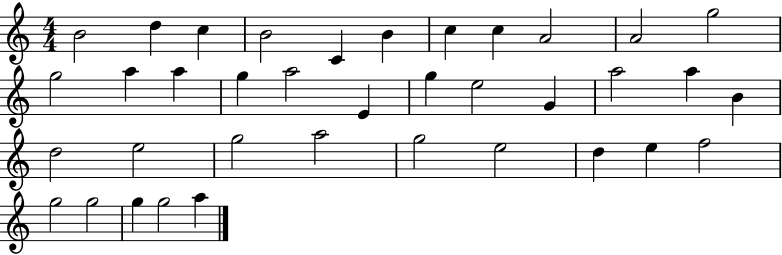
B4/h D5/q C5/q B4/h C4/q B4/q C5/q C5/q A4/h A4/h G5/h G5/h A5/q A5/q G5/q A5/h E4/q G5/q E5/h G4/q A5/h A5/q B4/q D5/h E5/h G5/h A5/h G5/h E5/h D5/q E5/q F5/h G5/h G5/h G5/q G5/h A5/q